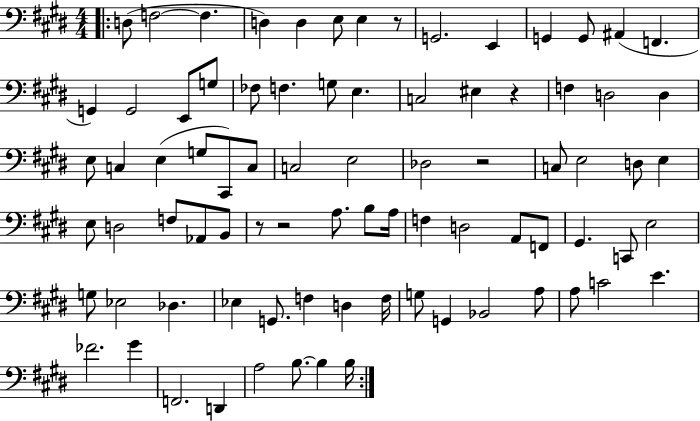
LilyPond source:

{
  \clef bass
  \numericTimeSignature
  \time 4/4
  \key e \major
  \repeat volta 2 { \bar ".|:" d8( f2~ f4. | d4) d4 e8 e4 r8 | g,2. e,4 | g,4 g,8 ais,4( f,4. | \break g,4) g,2 e,8 g8 | fes8 f4. g8 e4. | c2 eis4 r4 | f4 d2 d4 | \break e8 c4 e4( g8 cis,8) c8 | c2 e2 | des2 r2 | c8 e2 d8 e4 | \break e8 d2 f8 aes,8 b,8 | r8 r2 a8. b8 a16 | f4 d2 a,8 f,8 | gis,4. c,8 e2 | \break g8 ees2 des4. | ees4 g,8. f4 d4 f16 | g8 g,4 bes,2 a8 | a8 c'2 e'4. | \break fes'2. gis'4 | f,2. d,4 | a2 b8.~ b4 b16 | }
}